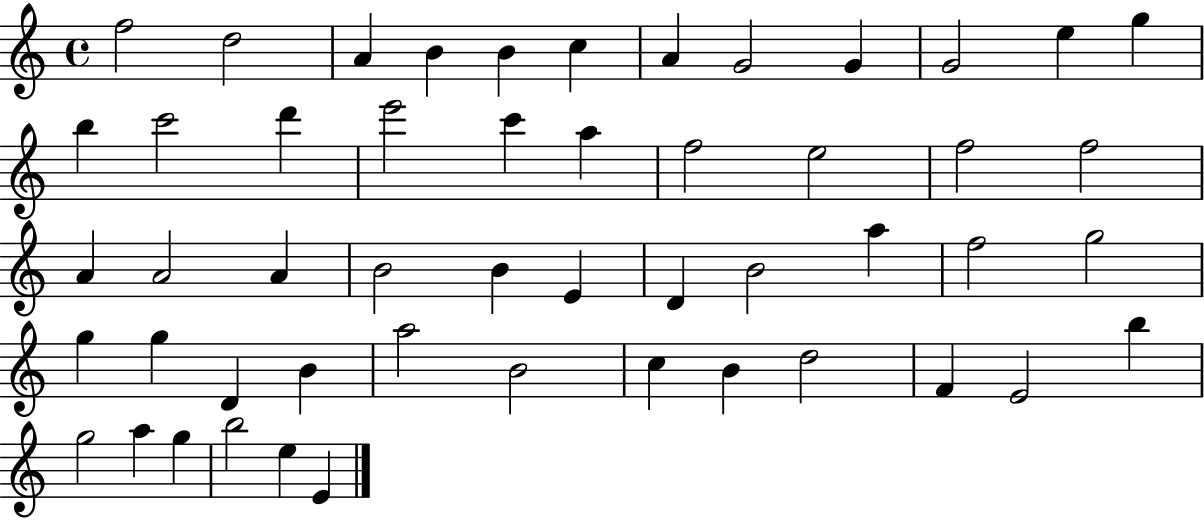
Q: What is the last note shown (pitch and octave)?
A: E4